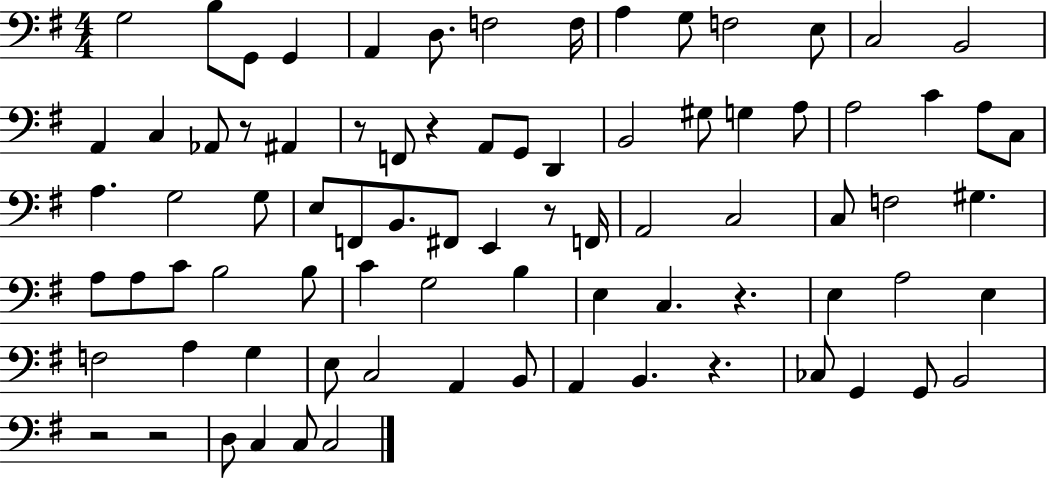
{
  \clef bass
  \numericTimeSignature
  \time 4/4
  \key g \major
  g2 b8 g,8 g,4 | a,4 d8. f2 f16 | a4 g8 f2 e8 | c2 b,2 | \break a,4 c4 aes,8 r8 ais,4 | r8 f,8 r4 a,8 g,8 d,4 | b,2 gis8 g4 a8 | a2 c'4 a8 c8 | \break a4. g2 g8 | e8 f,8 b,8. fis,8 e,4 r8 f,16 | a,2 c2 | c8 f2 gis4. | \break a8 a8 c'8 b2 b8 | c'4 g2 b4 | e4 c4. r4. | e4 a2 e4 | \break f2 a4 g4 | e8 c2 a,4 b,8 | a,4 b,4. r4. | ces8 g,4 g,8 b,2 | \break r2 r2 | d8 c4 c8 c2 | \bar "|."
}